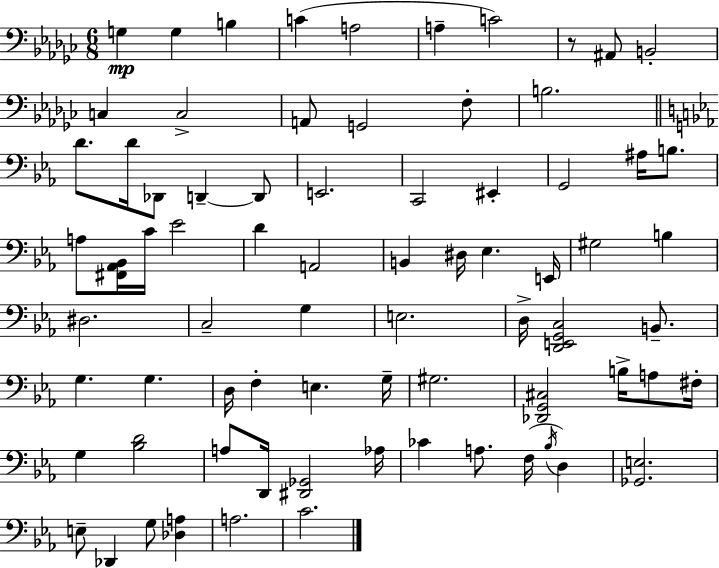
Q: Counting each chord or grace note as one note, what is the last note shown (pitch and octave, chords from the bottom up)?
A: C4